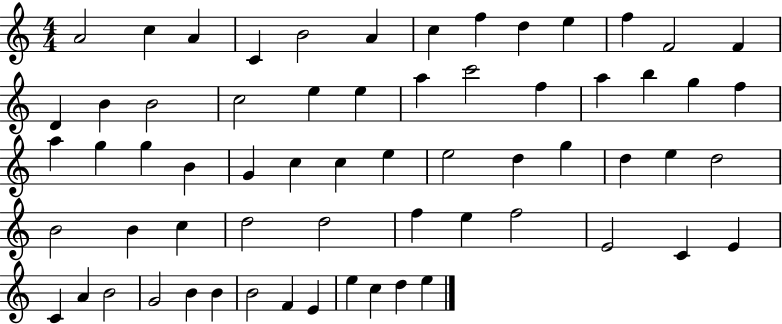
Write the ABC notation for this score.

X:1
T:
M:4/4
L:1/8
K:C
A4 c2 A2 | C2 B4 A2 | c2 f2 d2 e2 | f2 F4 F2 |
D2 B2 B4 | c4 e2 e2 | a2 c'4 f2 | a2 b2 g2 f2 |
a2 g2 g2 B2 | G2 c2 c2 e2 | e4 d2 g2 | d2 e2 d4 |
B4 B2 c2 | d4 d4 | f2 e2 f4 | E4 C2 E2 |
C2 A2 B4 | G4 B2 B2 | B4 F2 E2 | e2 c2 d2 e2 |]